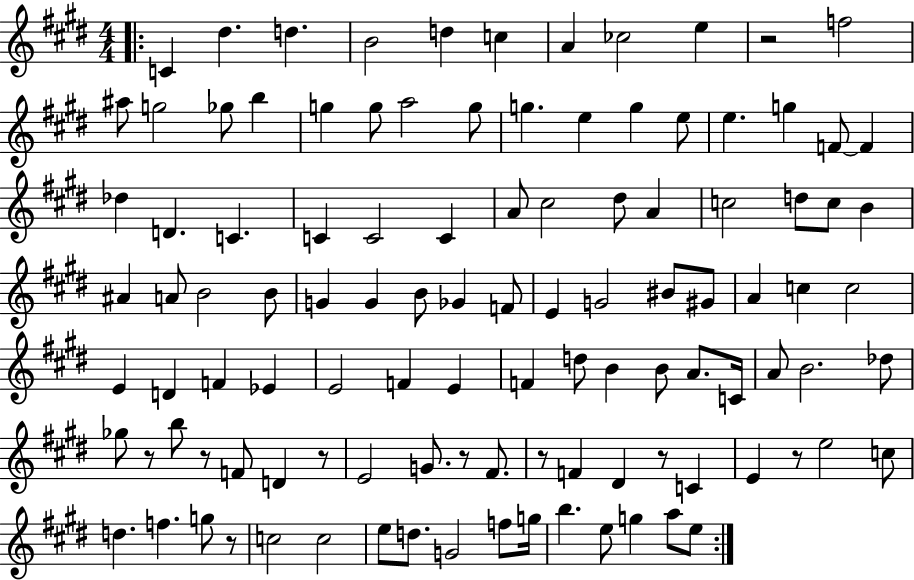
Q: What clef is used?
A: treble